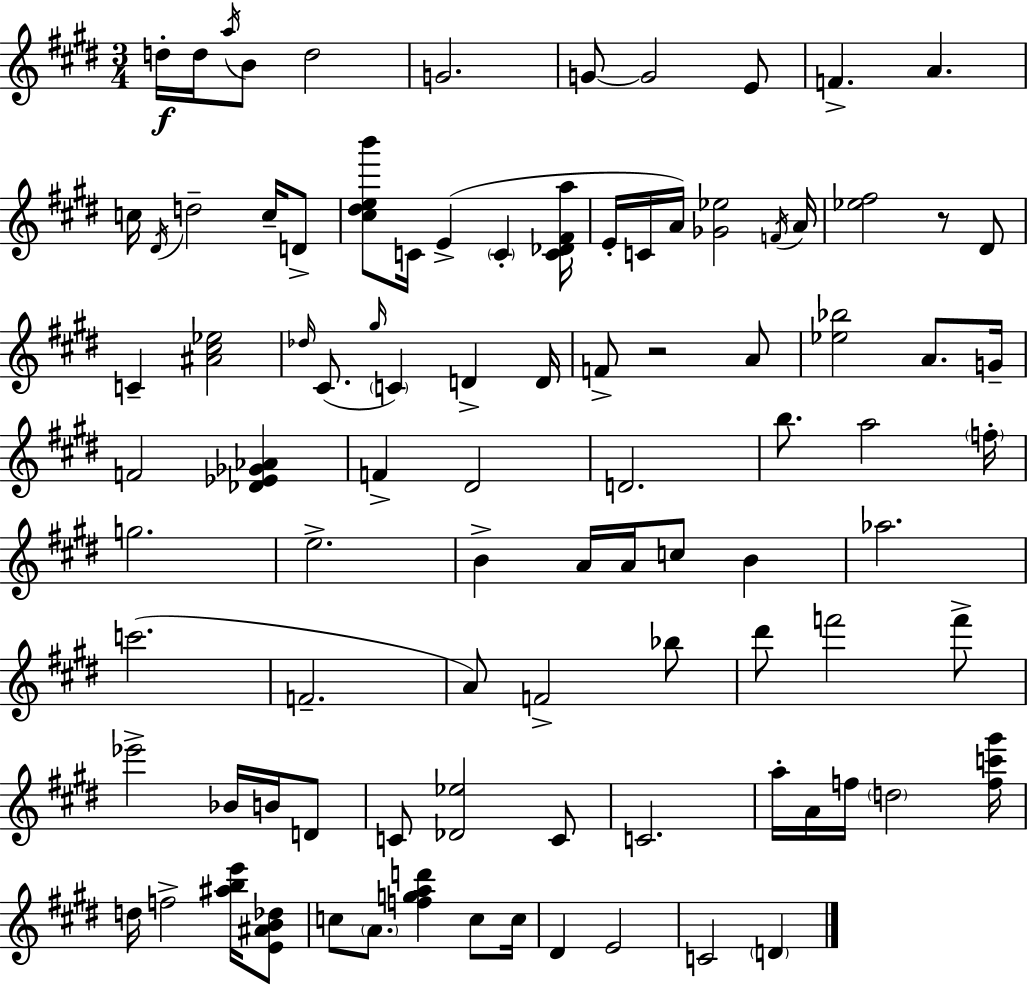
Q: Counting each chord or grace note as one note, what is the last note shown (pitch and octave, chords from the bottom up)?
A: D4